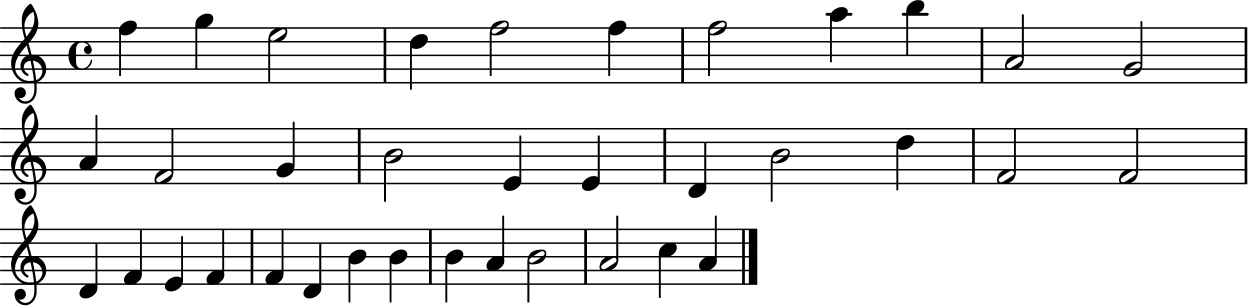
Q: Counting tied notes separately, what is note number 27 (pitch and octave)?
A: F4